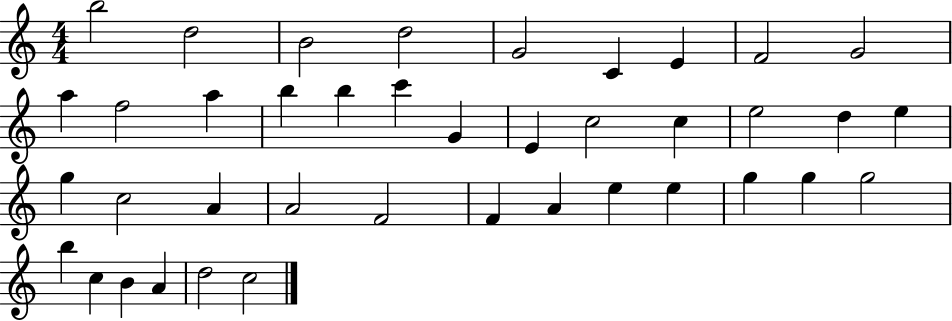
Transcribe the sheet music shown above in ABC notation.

X:1
T:
M:4/4
L:1/8
K:C
b4 d4 | B4 d4 | G4 C2 E2 | F4 G4 |
a2 f4 a2 | b2 b2 c'2 G2 | E2 c4 c2 | e4 d2 e2 |
g2 c4 A2 | A4 F4 | F2 A2 e2 e2 | g2 g2 g4 |
b2 c2 B2 A2 | d4 c4 |]